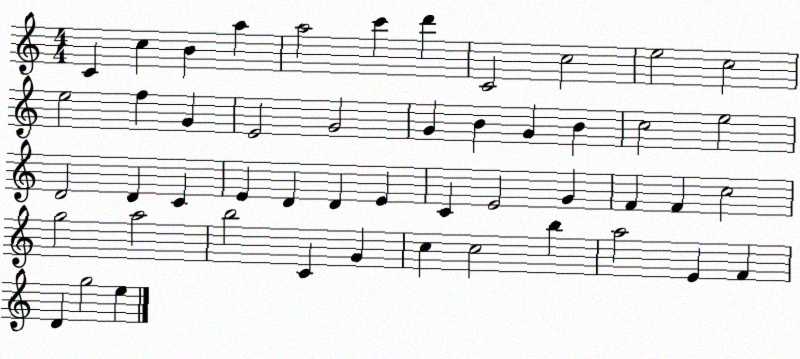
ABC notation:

X:1
T:
M:4/4
L:1/8
K:C
C2 c2 B2 a2 | a4 c'2 d'2 | C4 c4 | e4 c4 |
e4 f2 G2 | E4 G4 | G2 B2 G2 B2 | c4 e4 |
D4 D2 C2 | E2 D2 D2 E2 | C2 E4 G2 | F2 F2 c4 |
g4 a4 | b4 C2 G2 | c2 c4 b2 | a4 E2 F2 |
D2 g4 e2 |]